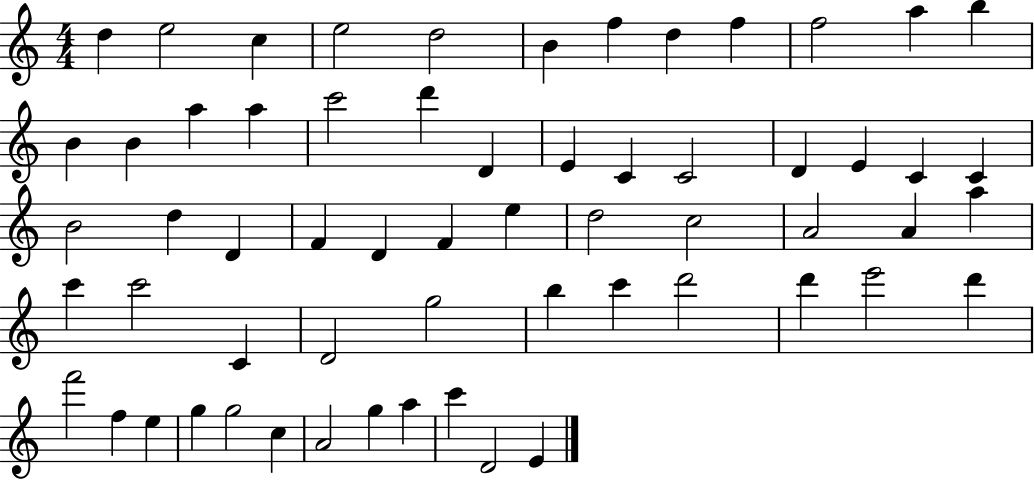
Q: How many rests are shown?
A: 0